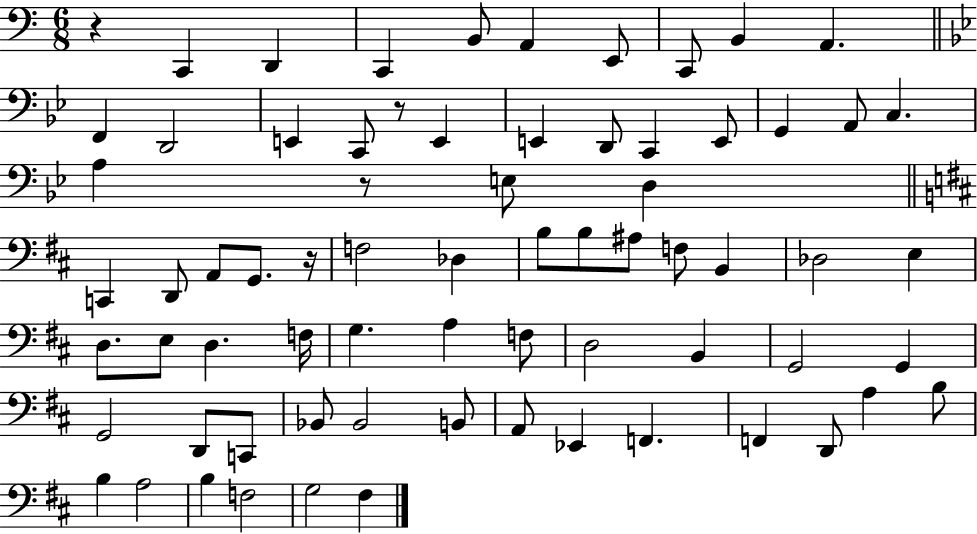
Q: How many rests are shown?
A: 4